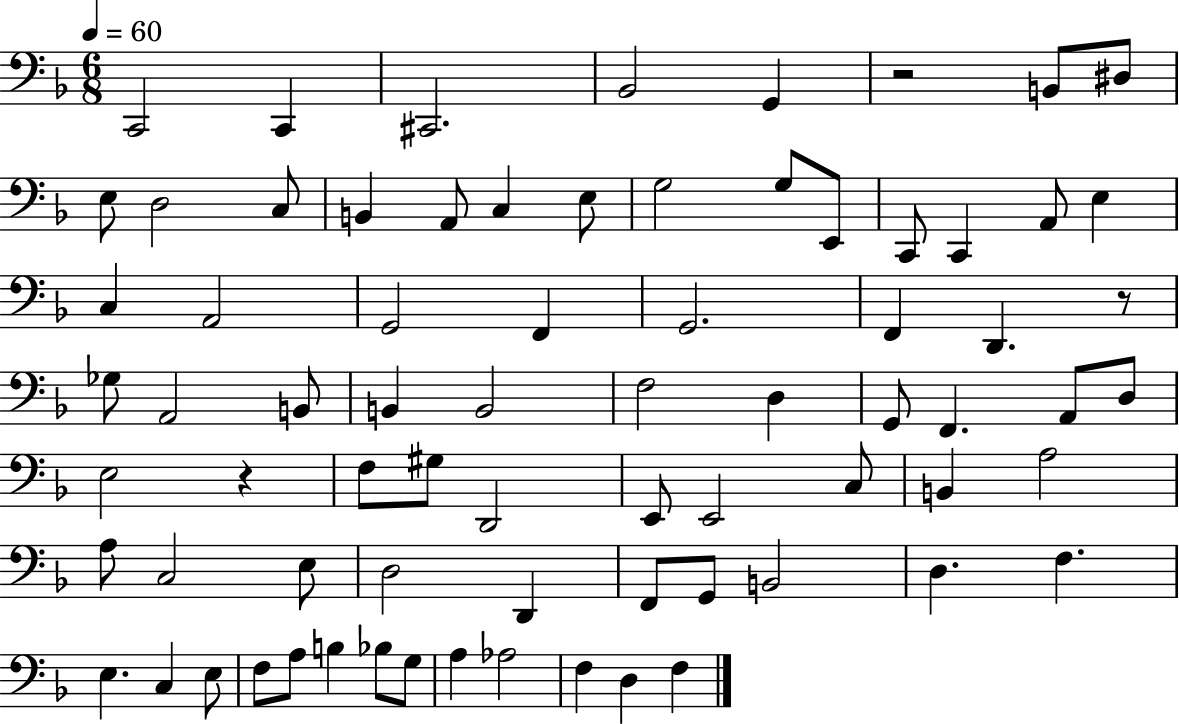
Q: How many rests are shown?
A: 3